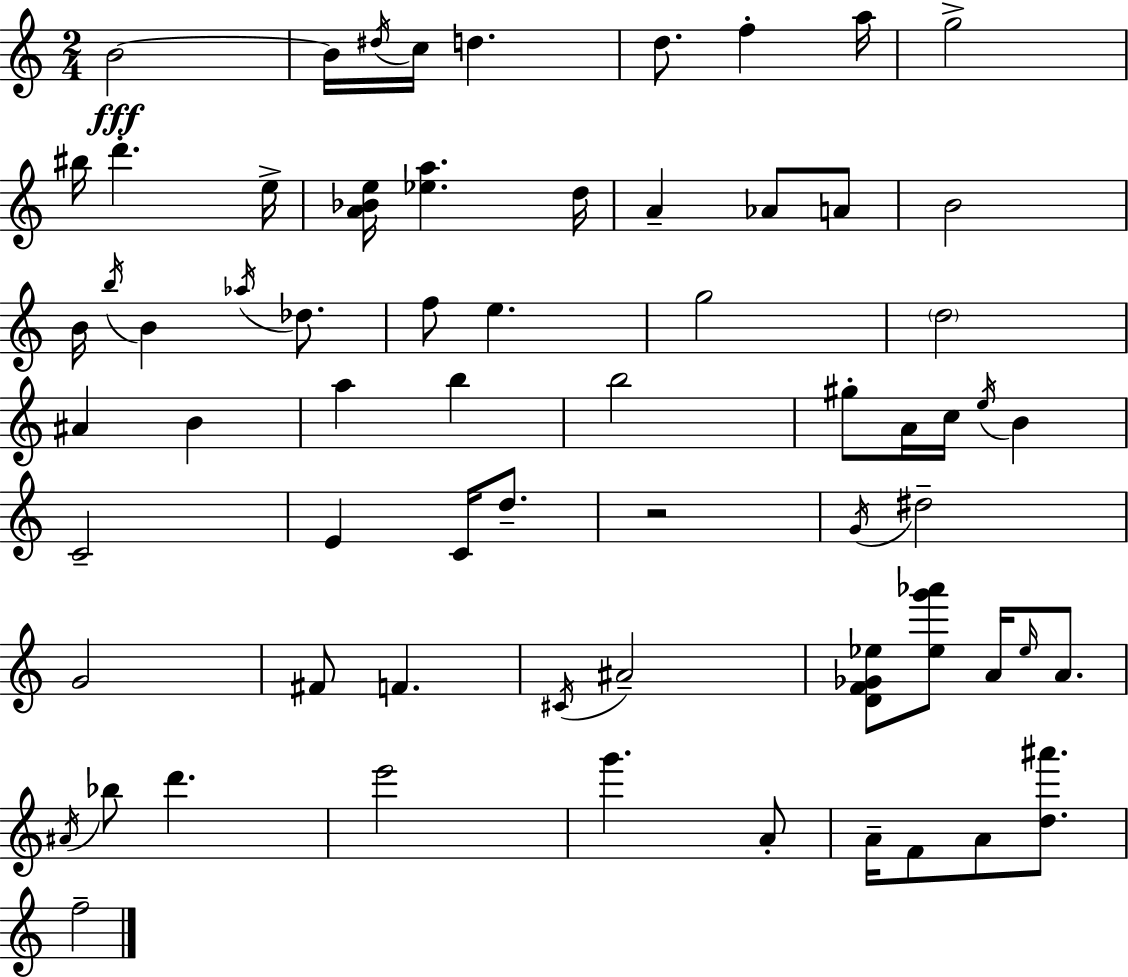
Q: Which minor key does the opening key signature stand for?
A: A minor